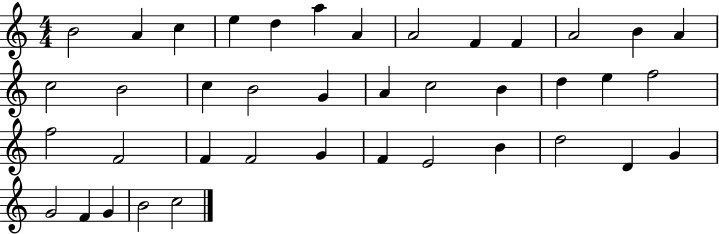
{
  \clef treble
  \numericTimeSignature
  \time 4/4
  \key c \major
  b'2 a'4 c''4 | e''4 d''4 a''4 a'4 | a'2 f'4 f'4 | a'2 b'4 a'4 | \break c''2 b'2 | c''4 b'2 g'4 | a'4 c''2 b'4 | d''4 e''4 f''2 | \break f''2 f'2 | f'4 f'2 g'4 | f'4 e'2 b'4 | d''2 d'4 g'4 | \break g'2 f'4 g'4 | b'2 c''2 | \bar "|."
}